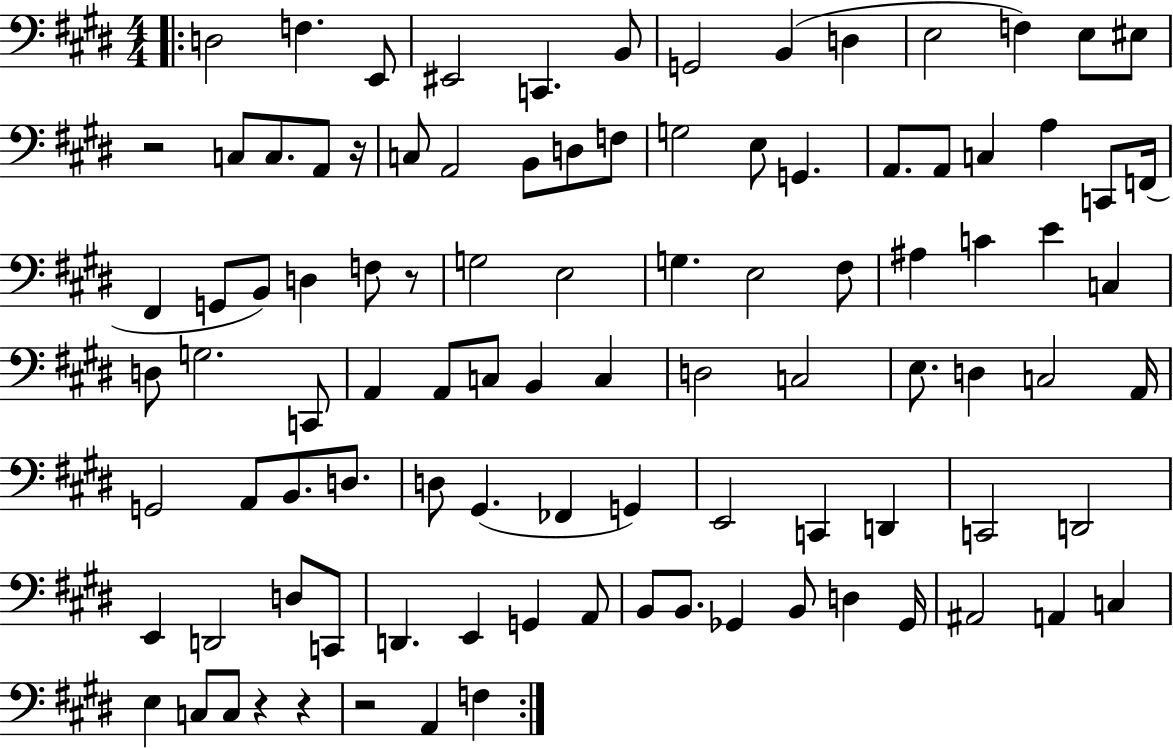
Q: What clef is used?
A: bass